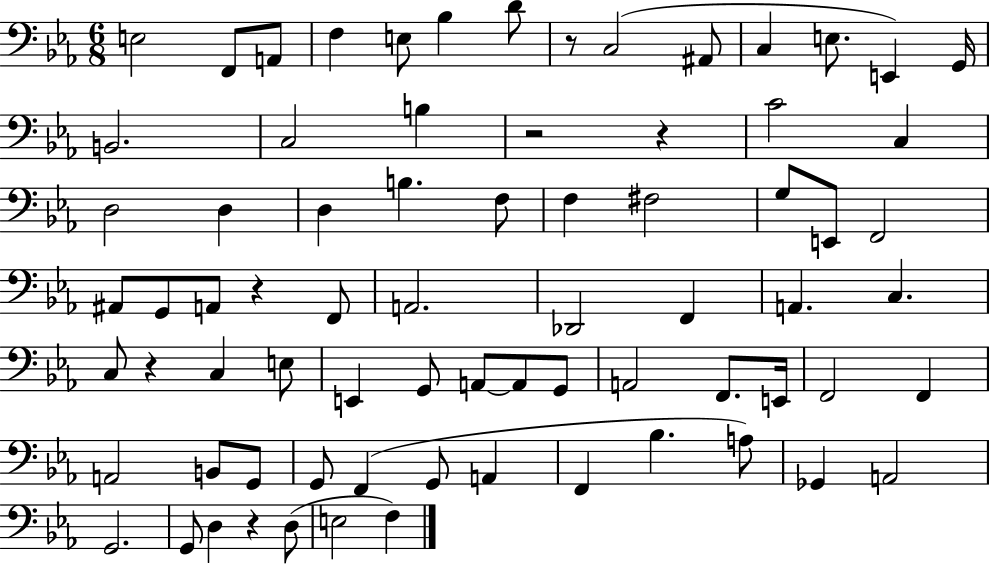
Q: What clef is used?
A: bass